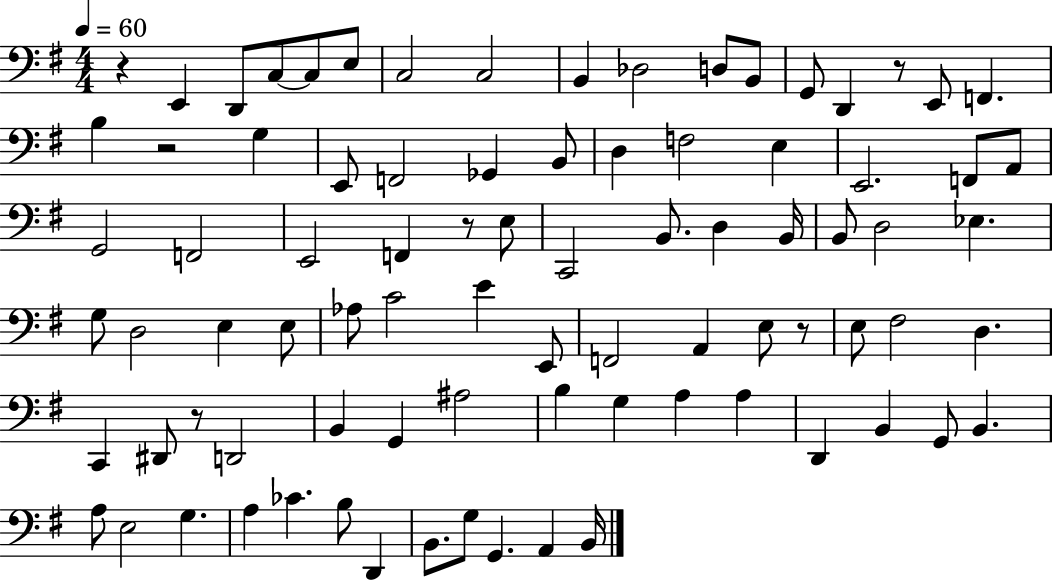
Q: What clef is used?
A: bass